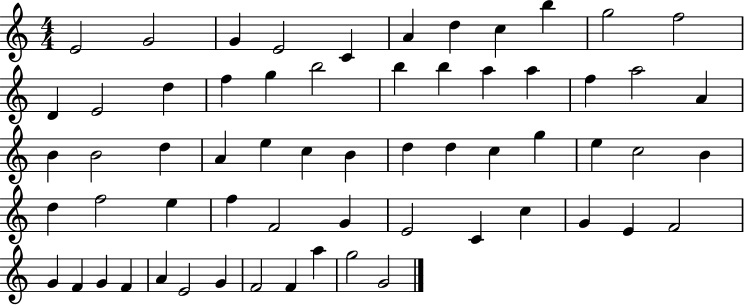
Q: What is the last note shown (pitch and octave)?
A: G4